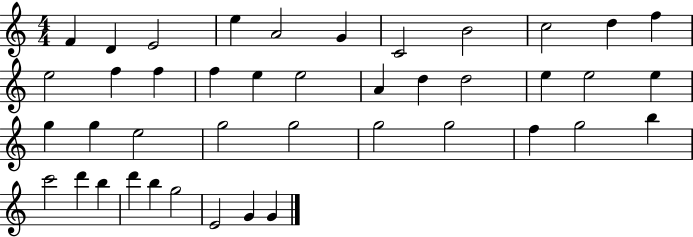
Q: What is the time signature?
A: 4/4